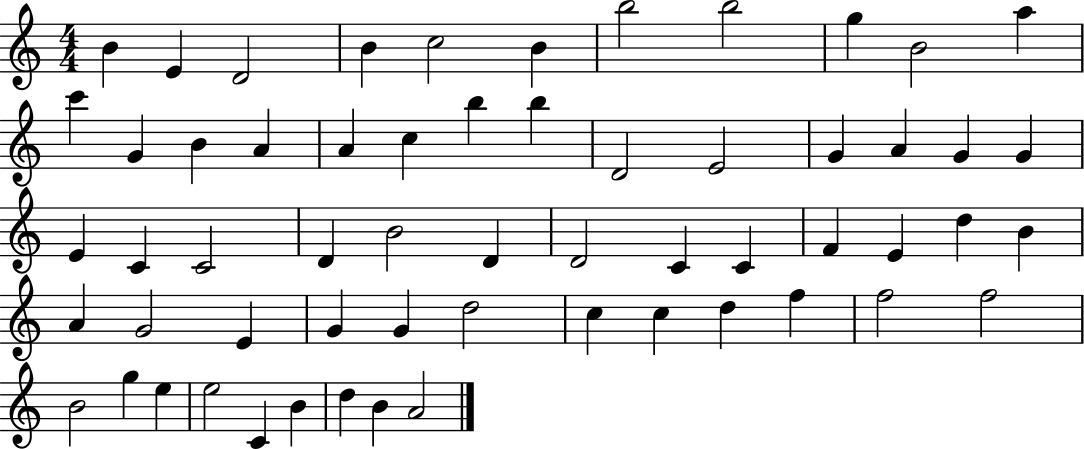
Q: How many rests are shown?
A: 0